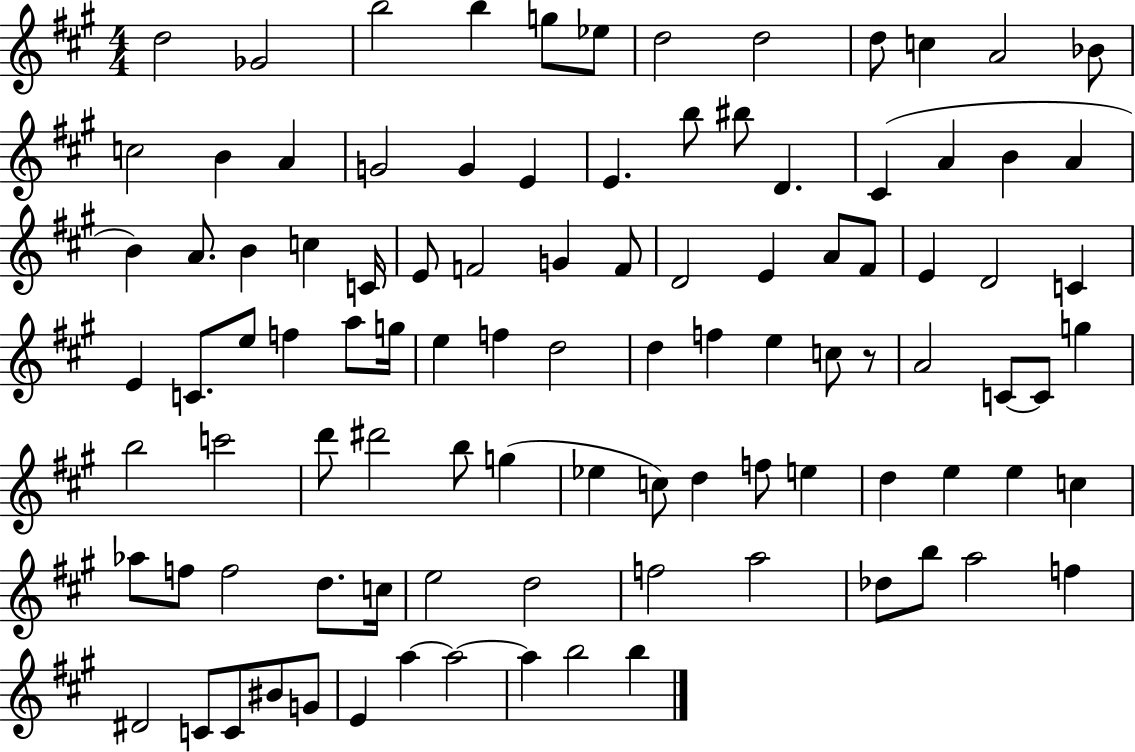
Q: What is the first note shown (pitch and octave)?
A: D5